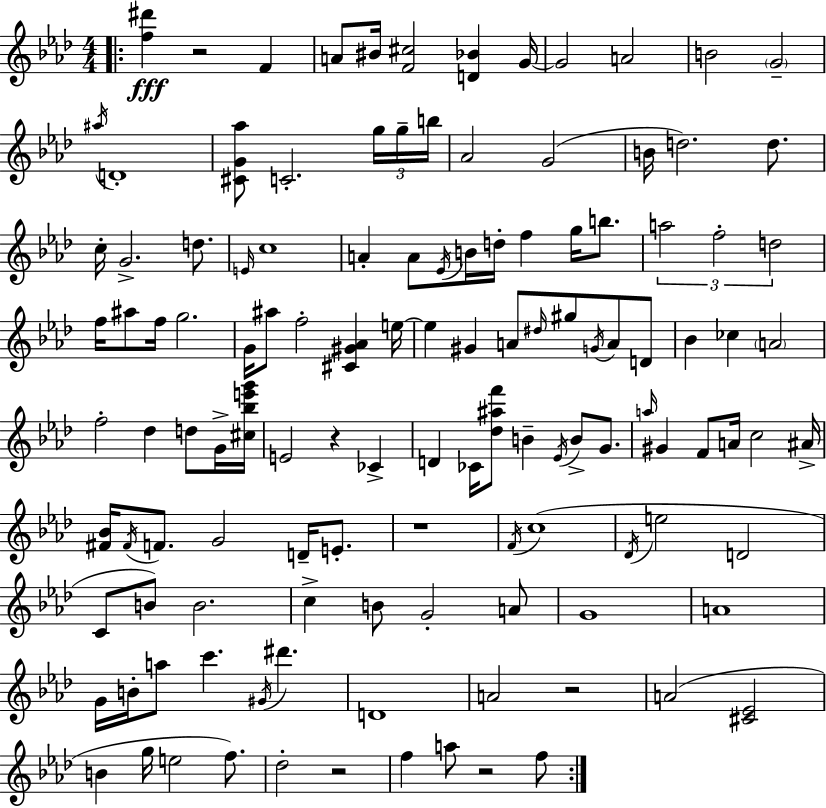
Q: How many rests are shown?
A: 6